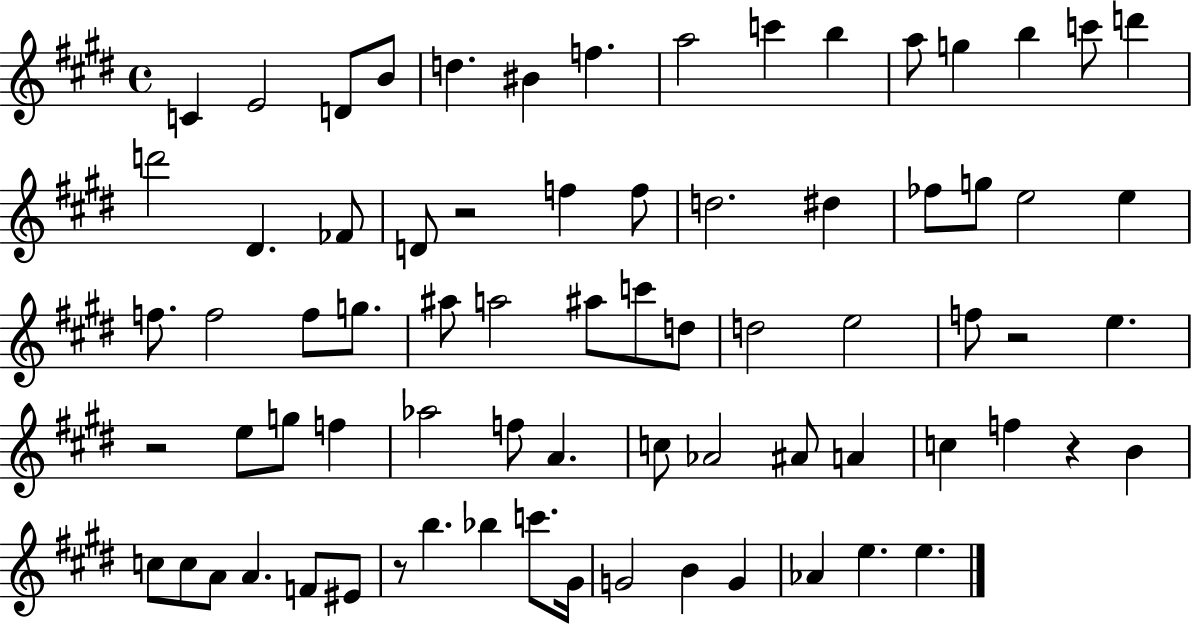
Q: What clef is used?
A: treble